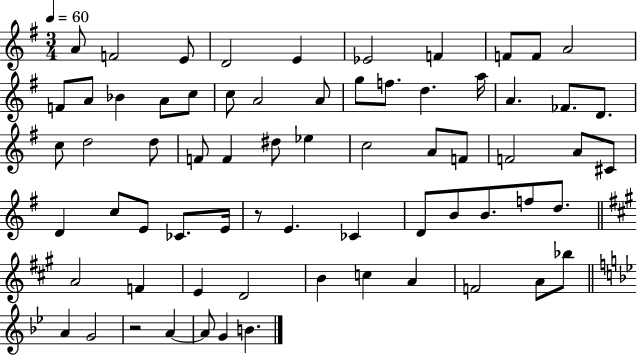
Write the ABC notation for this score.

X:1
T:
M:3/4
L:1/8
Q:1/4=60
K:G
A =F4 E | D4 E2 | _E4 =F2 | =F =F A4 |
=F A _B2 A c | c A4 A | g =f3/2 d3 a/2 | A3 _F3/2 D3/2 |
c d4 d | =F =F2 ^d _e2 | c4 A =F | =F4 A ^C |
D2 c E _C3/2 E/2 | z E3 _C2 | D B B3/2 =f d3/2 ||
K:A
A4 =F2 | E2 D4 | B2 =c2 A2 | =F4 A _b ||
K:Gm
A2 G4 | z4 A2- | A G2 =B3 |]